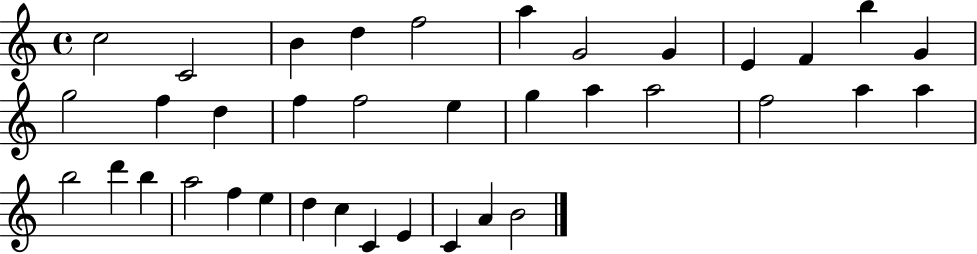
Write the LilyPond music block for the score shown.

{
  \clef treble
  \time 4/4
  \defaultTimeSignature
  \key c \major
  c''2 c'2 | b'4 d''4 f''2 | a''4 g'2 g'4 | e'4 f'4 b''4 g'4 | \break g''2 f''4 d''4 | f''4 f''2 e''4 | g''4 a''4 a''2 | f''2 a''4 a''4 | \break b''2 d'''4 b''4 | a''2 f''4 e''4 | d''4 c''4 c'4 e'4 | c'4 a'4 b'2 | \break \bar "|."
}